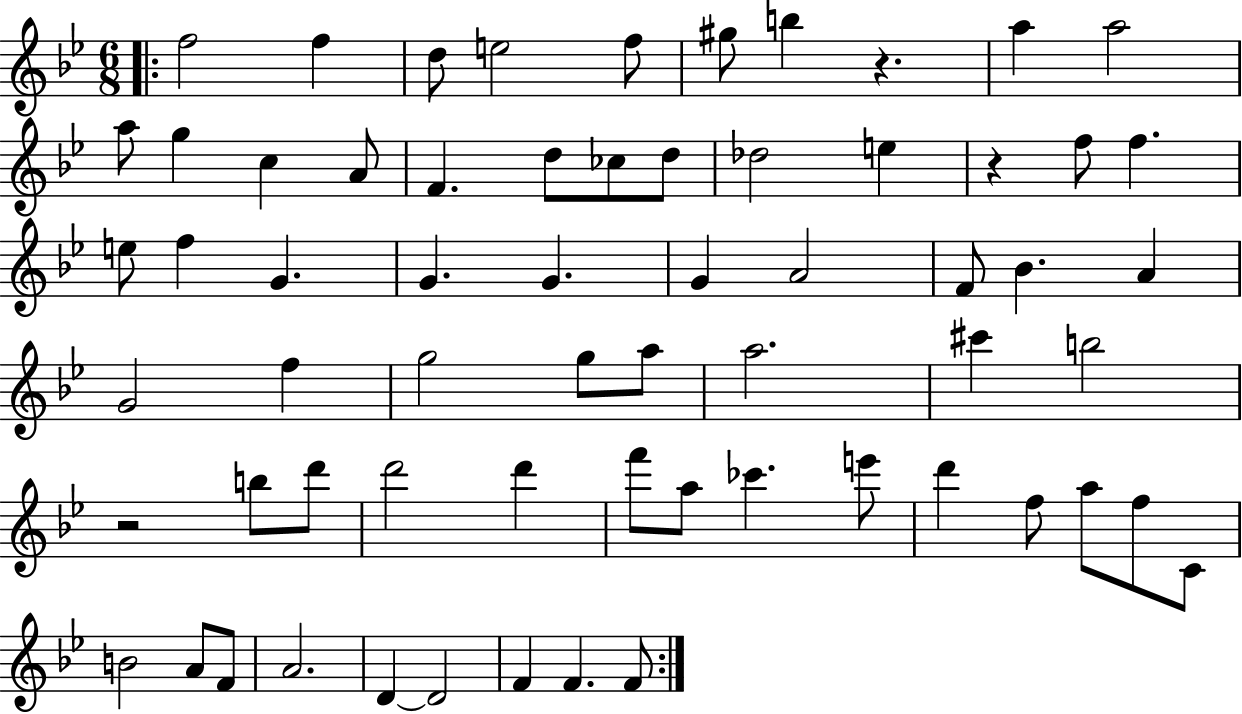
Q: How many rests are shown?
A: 3